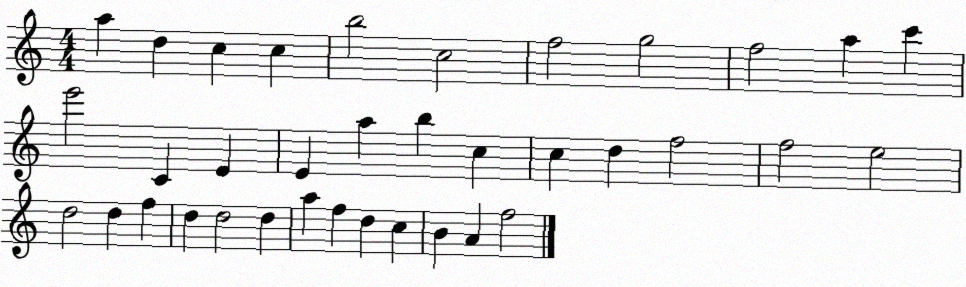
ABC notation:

X:1
T:
M:4/4
L:1/8
K:C
a2 d2 c2 c2 | b4 c4 | f4 g4 | f4 a2 c'2 |
e'4 C2 E2 | E2 a2 b2 c2 | c2 d2 f4 | f4 e4 |
d4 d2 f2 | d2 d4 d2 | a2 f2 d2 c2 | B2 A2 f4 |]